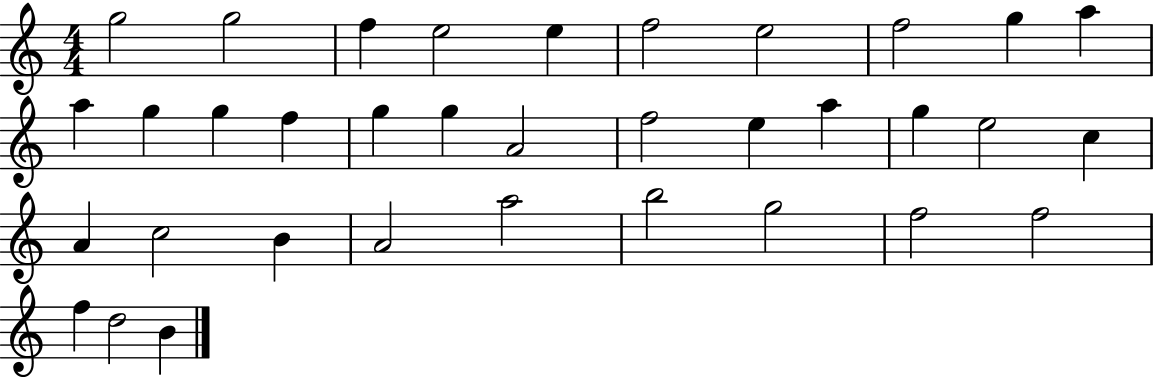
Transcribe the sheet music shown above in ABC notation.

X:1
T:
M:4/4
L:1/8
K:C
g4 g4 | f2 e4 e2 | f4 e4 | f4 g2 a2 |
a2 g2 g2 f2 | g2 g2 A4 | f4 e2 a2 | g2 e4 c2 |
A2 c4 B2 | A4 a4 | b4 g4 | f4 f4 |
f2 d4 B2 |]